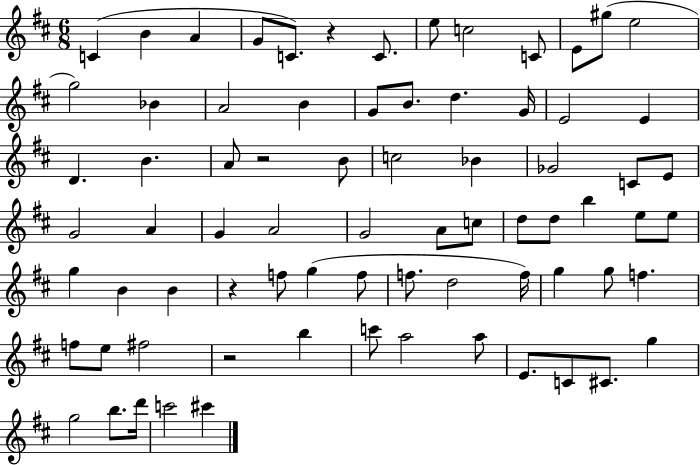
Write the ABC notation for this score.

X:1
T:
M:6/8
L:1/8
K:D
(=C2 B2 A2 | G =C3/2) z2 =C3/2 | e =c4 =C | E (^g e4 |
g4) _B2 | A4 B2 | G B3/2 d3 G/2 | E4 E2 |
D3 B3 | A z4 B | =c4 _B2 | _G4 =C E |
G4 A2 | G2 A4 | G4 A =c | d d b2 e e |
g2 B2 B2 | z2 =f (g2 =f | =f3/2 d4 =f/2) | g2 g =f3 |
=f e ^f4 | z4 b2 | =c' a4 a | E3/2 =C ^C3/2 g2 |
g4 b3/2 d'/2 | =c'4 ^c'2 |]